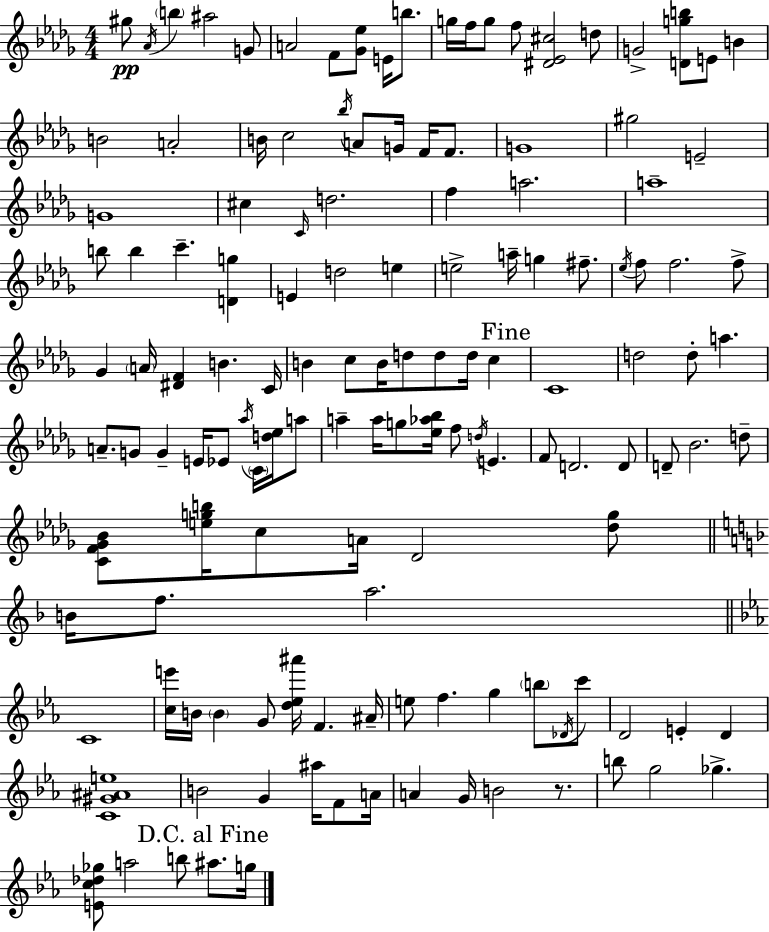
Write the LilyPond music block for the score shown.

{
  \clef treble
  \numericTimeSignature
  \time 4/4
  \key bes \minor
  gis''8\pp \acciaccatura { aes'16 } \parenthesize b''4 ais''2 g'8 | a'2 f'8 <ges' ees''>8 e'16 b''8. | g''16 f''16 g''8 f''8 <dis' ees' cis''>2 d''8 | g'2-> <d' g'' b''>8 e'8 b'4 | \break b'2 a'2-. | b'16 c''2 \acciaccatura { bes''16 } a'8 g'16 f'16 f'8. | g'1 | gis''2 e'2-- | \break g'1 | cis''4 \grace { c'16 } d''2. | f''4 a''2. | a''1-- | \break b''8 b''4 c'''4.-- <d' g''>4 | e'4 d''2 e''4 | e''2-> a''16-- g''4 fis''8.-- | \acciaccatura { ees''16 } f''8 f''2. f''8-> | \break ges'4 \parenthesize a'16 <dis' f'>4 b'4. c'16 | b'4 c''8 b'16 d''8 d''8 d''16 c''4 | \once \override Score.RehearsalMark.break-visibility = #begin-of-line-invisible \once \override Score.RehearsalMark.self-alignment-X = #RIGHT \mark "Fine" c'1 | d''2 d''8-. a''4. | \break a'8.-- g'8 g'4-- e'16 ees'8 \acciaccatura { aes''16 } \parenthesize c'16 <d'' ees''>16 a''8 | a''4-- a''16 g''8 <ees'' aes'' bes''>16 f''8 \acciaccatura { d''16 } e'4. | f'8 d'2. d'8 | d'8-- bes'2. d''8-- | \break <c' f' ges' bes'>8 <e'' g'' b''>16 c''8 a'16 des'2 <des'' g''>8 | \bar "||" \break \key f \major b'16 f''8. a''2. | \bar "||" \break \key ees \major c'1 | <c'' e'''>16 b'16 \parenthesize b'4 g'8 <d'' ees'' ais'''>16 f'4. ais'16-- | e''8 f''4. g''4 \parenthesize b''8 \acciaccatura { des'16 } c'''8 | d'2 e'4-. d'4 | \break <c' gis' ais' e''>1 | b'2 g'4 ais''16 f'8 a'16 | a'4 g'16 b'2 r8. | b''8 g''2 ges''4.-> | \break <e' c'' des'' ges''>8 a''2 b''8 ais''8. g''16 | \once \override Score.RehearsalMark.break-visibility = #begin-of-line-invisible \once \override Score.RehearsalMark.self-alignment-X = #RIGHT \mark "D.C. al Fine" \bar "|."
}